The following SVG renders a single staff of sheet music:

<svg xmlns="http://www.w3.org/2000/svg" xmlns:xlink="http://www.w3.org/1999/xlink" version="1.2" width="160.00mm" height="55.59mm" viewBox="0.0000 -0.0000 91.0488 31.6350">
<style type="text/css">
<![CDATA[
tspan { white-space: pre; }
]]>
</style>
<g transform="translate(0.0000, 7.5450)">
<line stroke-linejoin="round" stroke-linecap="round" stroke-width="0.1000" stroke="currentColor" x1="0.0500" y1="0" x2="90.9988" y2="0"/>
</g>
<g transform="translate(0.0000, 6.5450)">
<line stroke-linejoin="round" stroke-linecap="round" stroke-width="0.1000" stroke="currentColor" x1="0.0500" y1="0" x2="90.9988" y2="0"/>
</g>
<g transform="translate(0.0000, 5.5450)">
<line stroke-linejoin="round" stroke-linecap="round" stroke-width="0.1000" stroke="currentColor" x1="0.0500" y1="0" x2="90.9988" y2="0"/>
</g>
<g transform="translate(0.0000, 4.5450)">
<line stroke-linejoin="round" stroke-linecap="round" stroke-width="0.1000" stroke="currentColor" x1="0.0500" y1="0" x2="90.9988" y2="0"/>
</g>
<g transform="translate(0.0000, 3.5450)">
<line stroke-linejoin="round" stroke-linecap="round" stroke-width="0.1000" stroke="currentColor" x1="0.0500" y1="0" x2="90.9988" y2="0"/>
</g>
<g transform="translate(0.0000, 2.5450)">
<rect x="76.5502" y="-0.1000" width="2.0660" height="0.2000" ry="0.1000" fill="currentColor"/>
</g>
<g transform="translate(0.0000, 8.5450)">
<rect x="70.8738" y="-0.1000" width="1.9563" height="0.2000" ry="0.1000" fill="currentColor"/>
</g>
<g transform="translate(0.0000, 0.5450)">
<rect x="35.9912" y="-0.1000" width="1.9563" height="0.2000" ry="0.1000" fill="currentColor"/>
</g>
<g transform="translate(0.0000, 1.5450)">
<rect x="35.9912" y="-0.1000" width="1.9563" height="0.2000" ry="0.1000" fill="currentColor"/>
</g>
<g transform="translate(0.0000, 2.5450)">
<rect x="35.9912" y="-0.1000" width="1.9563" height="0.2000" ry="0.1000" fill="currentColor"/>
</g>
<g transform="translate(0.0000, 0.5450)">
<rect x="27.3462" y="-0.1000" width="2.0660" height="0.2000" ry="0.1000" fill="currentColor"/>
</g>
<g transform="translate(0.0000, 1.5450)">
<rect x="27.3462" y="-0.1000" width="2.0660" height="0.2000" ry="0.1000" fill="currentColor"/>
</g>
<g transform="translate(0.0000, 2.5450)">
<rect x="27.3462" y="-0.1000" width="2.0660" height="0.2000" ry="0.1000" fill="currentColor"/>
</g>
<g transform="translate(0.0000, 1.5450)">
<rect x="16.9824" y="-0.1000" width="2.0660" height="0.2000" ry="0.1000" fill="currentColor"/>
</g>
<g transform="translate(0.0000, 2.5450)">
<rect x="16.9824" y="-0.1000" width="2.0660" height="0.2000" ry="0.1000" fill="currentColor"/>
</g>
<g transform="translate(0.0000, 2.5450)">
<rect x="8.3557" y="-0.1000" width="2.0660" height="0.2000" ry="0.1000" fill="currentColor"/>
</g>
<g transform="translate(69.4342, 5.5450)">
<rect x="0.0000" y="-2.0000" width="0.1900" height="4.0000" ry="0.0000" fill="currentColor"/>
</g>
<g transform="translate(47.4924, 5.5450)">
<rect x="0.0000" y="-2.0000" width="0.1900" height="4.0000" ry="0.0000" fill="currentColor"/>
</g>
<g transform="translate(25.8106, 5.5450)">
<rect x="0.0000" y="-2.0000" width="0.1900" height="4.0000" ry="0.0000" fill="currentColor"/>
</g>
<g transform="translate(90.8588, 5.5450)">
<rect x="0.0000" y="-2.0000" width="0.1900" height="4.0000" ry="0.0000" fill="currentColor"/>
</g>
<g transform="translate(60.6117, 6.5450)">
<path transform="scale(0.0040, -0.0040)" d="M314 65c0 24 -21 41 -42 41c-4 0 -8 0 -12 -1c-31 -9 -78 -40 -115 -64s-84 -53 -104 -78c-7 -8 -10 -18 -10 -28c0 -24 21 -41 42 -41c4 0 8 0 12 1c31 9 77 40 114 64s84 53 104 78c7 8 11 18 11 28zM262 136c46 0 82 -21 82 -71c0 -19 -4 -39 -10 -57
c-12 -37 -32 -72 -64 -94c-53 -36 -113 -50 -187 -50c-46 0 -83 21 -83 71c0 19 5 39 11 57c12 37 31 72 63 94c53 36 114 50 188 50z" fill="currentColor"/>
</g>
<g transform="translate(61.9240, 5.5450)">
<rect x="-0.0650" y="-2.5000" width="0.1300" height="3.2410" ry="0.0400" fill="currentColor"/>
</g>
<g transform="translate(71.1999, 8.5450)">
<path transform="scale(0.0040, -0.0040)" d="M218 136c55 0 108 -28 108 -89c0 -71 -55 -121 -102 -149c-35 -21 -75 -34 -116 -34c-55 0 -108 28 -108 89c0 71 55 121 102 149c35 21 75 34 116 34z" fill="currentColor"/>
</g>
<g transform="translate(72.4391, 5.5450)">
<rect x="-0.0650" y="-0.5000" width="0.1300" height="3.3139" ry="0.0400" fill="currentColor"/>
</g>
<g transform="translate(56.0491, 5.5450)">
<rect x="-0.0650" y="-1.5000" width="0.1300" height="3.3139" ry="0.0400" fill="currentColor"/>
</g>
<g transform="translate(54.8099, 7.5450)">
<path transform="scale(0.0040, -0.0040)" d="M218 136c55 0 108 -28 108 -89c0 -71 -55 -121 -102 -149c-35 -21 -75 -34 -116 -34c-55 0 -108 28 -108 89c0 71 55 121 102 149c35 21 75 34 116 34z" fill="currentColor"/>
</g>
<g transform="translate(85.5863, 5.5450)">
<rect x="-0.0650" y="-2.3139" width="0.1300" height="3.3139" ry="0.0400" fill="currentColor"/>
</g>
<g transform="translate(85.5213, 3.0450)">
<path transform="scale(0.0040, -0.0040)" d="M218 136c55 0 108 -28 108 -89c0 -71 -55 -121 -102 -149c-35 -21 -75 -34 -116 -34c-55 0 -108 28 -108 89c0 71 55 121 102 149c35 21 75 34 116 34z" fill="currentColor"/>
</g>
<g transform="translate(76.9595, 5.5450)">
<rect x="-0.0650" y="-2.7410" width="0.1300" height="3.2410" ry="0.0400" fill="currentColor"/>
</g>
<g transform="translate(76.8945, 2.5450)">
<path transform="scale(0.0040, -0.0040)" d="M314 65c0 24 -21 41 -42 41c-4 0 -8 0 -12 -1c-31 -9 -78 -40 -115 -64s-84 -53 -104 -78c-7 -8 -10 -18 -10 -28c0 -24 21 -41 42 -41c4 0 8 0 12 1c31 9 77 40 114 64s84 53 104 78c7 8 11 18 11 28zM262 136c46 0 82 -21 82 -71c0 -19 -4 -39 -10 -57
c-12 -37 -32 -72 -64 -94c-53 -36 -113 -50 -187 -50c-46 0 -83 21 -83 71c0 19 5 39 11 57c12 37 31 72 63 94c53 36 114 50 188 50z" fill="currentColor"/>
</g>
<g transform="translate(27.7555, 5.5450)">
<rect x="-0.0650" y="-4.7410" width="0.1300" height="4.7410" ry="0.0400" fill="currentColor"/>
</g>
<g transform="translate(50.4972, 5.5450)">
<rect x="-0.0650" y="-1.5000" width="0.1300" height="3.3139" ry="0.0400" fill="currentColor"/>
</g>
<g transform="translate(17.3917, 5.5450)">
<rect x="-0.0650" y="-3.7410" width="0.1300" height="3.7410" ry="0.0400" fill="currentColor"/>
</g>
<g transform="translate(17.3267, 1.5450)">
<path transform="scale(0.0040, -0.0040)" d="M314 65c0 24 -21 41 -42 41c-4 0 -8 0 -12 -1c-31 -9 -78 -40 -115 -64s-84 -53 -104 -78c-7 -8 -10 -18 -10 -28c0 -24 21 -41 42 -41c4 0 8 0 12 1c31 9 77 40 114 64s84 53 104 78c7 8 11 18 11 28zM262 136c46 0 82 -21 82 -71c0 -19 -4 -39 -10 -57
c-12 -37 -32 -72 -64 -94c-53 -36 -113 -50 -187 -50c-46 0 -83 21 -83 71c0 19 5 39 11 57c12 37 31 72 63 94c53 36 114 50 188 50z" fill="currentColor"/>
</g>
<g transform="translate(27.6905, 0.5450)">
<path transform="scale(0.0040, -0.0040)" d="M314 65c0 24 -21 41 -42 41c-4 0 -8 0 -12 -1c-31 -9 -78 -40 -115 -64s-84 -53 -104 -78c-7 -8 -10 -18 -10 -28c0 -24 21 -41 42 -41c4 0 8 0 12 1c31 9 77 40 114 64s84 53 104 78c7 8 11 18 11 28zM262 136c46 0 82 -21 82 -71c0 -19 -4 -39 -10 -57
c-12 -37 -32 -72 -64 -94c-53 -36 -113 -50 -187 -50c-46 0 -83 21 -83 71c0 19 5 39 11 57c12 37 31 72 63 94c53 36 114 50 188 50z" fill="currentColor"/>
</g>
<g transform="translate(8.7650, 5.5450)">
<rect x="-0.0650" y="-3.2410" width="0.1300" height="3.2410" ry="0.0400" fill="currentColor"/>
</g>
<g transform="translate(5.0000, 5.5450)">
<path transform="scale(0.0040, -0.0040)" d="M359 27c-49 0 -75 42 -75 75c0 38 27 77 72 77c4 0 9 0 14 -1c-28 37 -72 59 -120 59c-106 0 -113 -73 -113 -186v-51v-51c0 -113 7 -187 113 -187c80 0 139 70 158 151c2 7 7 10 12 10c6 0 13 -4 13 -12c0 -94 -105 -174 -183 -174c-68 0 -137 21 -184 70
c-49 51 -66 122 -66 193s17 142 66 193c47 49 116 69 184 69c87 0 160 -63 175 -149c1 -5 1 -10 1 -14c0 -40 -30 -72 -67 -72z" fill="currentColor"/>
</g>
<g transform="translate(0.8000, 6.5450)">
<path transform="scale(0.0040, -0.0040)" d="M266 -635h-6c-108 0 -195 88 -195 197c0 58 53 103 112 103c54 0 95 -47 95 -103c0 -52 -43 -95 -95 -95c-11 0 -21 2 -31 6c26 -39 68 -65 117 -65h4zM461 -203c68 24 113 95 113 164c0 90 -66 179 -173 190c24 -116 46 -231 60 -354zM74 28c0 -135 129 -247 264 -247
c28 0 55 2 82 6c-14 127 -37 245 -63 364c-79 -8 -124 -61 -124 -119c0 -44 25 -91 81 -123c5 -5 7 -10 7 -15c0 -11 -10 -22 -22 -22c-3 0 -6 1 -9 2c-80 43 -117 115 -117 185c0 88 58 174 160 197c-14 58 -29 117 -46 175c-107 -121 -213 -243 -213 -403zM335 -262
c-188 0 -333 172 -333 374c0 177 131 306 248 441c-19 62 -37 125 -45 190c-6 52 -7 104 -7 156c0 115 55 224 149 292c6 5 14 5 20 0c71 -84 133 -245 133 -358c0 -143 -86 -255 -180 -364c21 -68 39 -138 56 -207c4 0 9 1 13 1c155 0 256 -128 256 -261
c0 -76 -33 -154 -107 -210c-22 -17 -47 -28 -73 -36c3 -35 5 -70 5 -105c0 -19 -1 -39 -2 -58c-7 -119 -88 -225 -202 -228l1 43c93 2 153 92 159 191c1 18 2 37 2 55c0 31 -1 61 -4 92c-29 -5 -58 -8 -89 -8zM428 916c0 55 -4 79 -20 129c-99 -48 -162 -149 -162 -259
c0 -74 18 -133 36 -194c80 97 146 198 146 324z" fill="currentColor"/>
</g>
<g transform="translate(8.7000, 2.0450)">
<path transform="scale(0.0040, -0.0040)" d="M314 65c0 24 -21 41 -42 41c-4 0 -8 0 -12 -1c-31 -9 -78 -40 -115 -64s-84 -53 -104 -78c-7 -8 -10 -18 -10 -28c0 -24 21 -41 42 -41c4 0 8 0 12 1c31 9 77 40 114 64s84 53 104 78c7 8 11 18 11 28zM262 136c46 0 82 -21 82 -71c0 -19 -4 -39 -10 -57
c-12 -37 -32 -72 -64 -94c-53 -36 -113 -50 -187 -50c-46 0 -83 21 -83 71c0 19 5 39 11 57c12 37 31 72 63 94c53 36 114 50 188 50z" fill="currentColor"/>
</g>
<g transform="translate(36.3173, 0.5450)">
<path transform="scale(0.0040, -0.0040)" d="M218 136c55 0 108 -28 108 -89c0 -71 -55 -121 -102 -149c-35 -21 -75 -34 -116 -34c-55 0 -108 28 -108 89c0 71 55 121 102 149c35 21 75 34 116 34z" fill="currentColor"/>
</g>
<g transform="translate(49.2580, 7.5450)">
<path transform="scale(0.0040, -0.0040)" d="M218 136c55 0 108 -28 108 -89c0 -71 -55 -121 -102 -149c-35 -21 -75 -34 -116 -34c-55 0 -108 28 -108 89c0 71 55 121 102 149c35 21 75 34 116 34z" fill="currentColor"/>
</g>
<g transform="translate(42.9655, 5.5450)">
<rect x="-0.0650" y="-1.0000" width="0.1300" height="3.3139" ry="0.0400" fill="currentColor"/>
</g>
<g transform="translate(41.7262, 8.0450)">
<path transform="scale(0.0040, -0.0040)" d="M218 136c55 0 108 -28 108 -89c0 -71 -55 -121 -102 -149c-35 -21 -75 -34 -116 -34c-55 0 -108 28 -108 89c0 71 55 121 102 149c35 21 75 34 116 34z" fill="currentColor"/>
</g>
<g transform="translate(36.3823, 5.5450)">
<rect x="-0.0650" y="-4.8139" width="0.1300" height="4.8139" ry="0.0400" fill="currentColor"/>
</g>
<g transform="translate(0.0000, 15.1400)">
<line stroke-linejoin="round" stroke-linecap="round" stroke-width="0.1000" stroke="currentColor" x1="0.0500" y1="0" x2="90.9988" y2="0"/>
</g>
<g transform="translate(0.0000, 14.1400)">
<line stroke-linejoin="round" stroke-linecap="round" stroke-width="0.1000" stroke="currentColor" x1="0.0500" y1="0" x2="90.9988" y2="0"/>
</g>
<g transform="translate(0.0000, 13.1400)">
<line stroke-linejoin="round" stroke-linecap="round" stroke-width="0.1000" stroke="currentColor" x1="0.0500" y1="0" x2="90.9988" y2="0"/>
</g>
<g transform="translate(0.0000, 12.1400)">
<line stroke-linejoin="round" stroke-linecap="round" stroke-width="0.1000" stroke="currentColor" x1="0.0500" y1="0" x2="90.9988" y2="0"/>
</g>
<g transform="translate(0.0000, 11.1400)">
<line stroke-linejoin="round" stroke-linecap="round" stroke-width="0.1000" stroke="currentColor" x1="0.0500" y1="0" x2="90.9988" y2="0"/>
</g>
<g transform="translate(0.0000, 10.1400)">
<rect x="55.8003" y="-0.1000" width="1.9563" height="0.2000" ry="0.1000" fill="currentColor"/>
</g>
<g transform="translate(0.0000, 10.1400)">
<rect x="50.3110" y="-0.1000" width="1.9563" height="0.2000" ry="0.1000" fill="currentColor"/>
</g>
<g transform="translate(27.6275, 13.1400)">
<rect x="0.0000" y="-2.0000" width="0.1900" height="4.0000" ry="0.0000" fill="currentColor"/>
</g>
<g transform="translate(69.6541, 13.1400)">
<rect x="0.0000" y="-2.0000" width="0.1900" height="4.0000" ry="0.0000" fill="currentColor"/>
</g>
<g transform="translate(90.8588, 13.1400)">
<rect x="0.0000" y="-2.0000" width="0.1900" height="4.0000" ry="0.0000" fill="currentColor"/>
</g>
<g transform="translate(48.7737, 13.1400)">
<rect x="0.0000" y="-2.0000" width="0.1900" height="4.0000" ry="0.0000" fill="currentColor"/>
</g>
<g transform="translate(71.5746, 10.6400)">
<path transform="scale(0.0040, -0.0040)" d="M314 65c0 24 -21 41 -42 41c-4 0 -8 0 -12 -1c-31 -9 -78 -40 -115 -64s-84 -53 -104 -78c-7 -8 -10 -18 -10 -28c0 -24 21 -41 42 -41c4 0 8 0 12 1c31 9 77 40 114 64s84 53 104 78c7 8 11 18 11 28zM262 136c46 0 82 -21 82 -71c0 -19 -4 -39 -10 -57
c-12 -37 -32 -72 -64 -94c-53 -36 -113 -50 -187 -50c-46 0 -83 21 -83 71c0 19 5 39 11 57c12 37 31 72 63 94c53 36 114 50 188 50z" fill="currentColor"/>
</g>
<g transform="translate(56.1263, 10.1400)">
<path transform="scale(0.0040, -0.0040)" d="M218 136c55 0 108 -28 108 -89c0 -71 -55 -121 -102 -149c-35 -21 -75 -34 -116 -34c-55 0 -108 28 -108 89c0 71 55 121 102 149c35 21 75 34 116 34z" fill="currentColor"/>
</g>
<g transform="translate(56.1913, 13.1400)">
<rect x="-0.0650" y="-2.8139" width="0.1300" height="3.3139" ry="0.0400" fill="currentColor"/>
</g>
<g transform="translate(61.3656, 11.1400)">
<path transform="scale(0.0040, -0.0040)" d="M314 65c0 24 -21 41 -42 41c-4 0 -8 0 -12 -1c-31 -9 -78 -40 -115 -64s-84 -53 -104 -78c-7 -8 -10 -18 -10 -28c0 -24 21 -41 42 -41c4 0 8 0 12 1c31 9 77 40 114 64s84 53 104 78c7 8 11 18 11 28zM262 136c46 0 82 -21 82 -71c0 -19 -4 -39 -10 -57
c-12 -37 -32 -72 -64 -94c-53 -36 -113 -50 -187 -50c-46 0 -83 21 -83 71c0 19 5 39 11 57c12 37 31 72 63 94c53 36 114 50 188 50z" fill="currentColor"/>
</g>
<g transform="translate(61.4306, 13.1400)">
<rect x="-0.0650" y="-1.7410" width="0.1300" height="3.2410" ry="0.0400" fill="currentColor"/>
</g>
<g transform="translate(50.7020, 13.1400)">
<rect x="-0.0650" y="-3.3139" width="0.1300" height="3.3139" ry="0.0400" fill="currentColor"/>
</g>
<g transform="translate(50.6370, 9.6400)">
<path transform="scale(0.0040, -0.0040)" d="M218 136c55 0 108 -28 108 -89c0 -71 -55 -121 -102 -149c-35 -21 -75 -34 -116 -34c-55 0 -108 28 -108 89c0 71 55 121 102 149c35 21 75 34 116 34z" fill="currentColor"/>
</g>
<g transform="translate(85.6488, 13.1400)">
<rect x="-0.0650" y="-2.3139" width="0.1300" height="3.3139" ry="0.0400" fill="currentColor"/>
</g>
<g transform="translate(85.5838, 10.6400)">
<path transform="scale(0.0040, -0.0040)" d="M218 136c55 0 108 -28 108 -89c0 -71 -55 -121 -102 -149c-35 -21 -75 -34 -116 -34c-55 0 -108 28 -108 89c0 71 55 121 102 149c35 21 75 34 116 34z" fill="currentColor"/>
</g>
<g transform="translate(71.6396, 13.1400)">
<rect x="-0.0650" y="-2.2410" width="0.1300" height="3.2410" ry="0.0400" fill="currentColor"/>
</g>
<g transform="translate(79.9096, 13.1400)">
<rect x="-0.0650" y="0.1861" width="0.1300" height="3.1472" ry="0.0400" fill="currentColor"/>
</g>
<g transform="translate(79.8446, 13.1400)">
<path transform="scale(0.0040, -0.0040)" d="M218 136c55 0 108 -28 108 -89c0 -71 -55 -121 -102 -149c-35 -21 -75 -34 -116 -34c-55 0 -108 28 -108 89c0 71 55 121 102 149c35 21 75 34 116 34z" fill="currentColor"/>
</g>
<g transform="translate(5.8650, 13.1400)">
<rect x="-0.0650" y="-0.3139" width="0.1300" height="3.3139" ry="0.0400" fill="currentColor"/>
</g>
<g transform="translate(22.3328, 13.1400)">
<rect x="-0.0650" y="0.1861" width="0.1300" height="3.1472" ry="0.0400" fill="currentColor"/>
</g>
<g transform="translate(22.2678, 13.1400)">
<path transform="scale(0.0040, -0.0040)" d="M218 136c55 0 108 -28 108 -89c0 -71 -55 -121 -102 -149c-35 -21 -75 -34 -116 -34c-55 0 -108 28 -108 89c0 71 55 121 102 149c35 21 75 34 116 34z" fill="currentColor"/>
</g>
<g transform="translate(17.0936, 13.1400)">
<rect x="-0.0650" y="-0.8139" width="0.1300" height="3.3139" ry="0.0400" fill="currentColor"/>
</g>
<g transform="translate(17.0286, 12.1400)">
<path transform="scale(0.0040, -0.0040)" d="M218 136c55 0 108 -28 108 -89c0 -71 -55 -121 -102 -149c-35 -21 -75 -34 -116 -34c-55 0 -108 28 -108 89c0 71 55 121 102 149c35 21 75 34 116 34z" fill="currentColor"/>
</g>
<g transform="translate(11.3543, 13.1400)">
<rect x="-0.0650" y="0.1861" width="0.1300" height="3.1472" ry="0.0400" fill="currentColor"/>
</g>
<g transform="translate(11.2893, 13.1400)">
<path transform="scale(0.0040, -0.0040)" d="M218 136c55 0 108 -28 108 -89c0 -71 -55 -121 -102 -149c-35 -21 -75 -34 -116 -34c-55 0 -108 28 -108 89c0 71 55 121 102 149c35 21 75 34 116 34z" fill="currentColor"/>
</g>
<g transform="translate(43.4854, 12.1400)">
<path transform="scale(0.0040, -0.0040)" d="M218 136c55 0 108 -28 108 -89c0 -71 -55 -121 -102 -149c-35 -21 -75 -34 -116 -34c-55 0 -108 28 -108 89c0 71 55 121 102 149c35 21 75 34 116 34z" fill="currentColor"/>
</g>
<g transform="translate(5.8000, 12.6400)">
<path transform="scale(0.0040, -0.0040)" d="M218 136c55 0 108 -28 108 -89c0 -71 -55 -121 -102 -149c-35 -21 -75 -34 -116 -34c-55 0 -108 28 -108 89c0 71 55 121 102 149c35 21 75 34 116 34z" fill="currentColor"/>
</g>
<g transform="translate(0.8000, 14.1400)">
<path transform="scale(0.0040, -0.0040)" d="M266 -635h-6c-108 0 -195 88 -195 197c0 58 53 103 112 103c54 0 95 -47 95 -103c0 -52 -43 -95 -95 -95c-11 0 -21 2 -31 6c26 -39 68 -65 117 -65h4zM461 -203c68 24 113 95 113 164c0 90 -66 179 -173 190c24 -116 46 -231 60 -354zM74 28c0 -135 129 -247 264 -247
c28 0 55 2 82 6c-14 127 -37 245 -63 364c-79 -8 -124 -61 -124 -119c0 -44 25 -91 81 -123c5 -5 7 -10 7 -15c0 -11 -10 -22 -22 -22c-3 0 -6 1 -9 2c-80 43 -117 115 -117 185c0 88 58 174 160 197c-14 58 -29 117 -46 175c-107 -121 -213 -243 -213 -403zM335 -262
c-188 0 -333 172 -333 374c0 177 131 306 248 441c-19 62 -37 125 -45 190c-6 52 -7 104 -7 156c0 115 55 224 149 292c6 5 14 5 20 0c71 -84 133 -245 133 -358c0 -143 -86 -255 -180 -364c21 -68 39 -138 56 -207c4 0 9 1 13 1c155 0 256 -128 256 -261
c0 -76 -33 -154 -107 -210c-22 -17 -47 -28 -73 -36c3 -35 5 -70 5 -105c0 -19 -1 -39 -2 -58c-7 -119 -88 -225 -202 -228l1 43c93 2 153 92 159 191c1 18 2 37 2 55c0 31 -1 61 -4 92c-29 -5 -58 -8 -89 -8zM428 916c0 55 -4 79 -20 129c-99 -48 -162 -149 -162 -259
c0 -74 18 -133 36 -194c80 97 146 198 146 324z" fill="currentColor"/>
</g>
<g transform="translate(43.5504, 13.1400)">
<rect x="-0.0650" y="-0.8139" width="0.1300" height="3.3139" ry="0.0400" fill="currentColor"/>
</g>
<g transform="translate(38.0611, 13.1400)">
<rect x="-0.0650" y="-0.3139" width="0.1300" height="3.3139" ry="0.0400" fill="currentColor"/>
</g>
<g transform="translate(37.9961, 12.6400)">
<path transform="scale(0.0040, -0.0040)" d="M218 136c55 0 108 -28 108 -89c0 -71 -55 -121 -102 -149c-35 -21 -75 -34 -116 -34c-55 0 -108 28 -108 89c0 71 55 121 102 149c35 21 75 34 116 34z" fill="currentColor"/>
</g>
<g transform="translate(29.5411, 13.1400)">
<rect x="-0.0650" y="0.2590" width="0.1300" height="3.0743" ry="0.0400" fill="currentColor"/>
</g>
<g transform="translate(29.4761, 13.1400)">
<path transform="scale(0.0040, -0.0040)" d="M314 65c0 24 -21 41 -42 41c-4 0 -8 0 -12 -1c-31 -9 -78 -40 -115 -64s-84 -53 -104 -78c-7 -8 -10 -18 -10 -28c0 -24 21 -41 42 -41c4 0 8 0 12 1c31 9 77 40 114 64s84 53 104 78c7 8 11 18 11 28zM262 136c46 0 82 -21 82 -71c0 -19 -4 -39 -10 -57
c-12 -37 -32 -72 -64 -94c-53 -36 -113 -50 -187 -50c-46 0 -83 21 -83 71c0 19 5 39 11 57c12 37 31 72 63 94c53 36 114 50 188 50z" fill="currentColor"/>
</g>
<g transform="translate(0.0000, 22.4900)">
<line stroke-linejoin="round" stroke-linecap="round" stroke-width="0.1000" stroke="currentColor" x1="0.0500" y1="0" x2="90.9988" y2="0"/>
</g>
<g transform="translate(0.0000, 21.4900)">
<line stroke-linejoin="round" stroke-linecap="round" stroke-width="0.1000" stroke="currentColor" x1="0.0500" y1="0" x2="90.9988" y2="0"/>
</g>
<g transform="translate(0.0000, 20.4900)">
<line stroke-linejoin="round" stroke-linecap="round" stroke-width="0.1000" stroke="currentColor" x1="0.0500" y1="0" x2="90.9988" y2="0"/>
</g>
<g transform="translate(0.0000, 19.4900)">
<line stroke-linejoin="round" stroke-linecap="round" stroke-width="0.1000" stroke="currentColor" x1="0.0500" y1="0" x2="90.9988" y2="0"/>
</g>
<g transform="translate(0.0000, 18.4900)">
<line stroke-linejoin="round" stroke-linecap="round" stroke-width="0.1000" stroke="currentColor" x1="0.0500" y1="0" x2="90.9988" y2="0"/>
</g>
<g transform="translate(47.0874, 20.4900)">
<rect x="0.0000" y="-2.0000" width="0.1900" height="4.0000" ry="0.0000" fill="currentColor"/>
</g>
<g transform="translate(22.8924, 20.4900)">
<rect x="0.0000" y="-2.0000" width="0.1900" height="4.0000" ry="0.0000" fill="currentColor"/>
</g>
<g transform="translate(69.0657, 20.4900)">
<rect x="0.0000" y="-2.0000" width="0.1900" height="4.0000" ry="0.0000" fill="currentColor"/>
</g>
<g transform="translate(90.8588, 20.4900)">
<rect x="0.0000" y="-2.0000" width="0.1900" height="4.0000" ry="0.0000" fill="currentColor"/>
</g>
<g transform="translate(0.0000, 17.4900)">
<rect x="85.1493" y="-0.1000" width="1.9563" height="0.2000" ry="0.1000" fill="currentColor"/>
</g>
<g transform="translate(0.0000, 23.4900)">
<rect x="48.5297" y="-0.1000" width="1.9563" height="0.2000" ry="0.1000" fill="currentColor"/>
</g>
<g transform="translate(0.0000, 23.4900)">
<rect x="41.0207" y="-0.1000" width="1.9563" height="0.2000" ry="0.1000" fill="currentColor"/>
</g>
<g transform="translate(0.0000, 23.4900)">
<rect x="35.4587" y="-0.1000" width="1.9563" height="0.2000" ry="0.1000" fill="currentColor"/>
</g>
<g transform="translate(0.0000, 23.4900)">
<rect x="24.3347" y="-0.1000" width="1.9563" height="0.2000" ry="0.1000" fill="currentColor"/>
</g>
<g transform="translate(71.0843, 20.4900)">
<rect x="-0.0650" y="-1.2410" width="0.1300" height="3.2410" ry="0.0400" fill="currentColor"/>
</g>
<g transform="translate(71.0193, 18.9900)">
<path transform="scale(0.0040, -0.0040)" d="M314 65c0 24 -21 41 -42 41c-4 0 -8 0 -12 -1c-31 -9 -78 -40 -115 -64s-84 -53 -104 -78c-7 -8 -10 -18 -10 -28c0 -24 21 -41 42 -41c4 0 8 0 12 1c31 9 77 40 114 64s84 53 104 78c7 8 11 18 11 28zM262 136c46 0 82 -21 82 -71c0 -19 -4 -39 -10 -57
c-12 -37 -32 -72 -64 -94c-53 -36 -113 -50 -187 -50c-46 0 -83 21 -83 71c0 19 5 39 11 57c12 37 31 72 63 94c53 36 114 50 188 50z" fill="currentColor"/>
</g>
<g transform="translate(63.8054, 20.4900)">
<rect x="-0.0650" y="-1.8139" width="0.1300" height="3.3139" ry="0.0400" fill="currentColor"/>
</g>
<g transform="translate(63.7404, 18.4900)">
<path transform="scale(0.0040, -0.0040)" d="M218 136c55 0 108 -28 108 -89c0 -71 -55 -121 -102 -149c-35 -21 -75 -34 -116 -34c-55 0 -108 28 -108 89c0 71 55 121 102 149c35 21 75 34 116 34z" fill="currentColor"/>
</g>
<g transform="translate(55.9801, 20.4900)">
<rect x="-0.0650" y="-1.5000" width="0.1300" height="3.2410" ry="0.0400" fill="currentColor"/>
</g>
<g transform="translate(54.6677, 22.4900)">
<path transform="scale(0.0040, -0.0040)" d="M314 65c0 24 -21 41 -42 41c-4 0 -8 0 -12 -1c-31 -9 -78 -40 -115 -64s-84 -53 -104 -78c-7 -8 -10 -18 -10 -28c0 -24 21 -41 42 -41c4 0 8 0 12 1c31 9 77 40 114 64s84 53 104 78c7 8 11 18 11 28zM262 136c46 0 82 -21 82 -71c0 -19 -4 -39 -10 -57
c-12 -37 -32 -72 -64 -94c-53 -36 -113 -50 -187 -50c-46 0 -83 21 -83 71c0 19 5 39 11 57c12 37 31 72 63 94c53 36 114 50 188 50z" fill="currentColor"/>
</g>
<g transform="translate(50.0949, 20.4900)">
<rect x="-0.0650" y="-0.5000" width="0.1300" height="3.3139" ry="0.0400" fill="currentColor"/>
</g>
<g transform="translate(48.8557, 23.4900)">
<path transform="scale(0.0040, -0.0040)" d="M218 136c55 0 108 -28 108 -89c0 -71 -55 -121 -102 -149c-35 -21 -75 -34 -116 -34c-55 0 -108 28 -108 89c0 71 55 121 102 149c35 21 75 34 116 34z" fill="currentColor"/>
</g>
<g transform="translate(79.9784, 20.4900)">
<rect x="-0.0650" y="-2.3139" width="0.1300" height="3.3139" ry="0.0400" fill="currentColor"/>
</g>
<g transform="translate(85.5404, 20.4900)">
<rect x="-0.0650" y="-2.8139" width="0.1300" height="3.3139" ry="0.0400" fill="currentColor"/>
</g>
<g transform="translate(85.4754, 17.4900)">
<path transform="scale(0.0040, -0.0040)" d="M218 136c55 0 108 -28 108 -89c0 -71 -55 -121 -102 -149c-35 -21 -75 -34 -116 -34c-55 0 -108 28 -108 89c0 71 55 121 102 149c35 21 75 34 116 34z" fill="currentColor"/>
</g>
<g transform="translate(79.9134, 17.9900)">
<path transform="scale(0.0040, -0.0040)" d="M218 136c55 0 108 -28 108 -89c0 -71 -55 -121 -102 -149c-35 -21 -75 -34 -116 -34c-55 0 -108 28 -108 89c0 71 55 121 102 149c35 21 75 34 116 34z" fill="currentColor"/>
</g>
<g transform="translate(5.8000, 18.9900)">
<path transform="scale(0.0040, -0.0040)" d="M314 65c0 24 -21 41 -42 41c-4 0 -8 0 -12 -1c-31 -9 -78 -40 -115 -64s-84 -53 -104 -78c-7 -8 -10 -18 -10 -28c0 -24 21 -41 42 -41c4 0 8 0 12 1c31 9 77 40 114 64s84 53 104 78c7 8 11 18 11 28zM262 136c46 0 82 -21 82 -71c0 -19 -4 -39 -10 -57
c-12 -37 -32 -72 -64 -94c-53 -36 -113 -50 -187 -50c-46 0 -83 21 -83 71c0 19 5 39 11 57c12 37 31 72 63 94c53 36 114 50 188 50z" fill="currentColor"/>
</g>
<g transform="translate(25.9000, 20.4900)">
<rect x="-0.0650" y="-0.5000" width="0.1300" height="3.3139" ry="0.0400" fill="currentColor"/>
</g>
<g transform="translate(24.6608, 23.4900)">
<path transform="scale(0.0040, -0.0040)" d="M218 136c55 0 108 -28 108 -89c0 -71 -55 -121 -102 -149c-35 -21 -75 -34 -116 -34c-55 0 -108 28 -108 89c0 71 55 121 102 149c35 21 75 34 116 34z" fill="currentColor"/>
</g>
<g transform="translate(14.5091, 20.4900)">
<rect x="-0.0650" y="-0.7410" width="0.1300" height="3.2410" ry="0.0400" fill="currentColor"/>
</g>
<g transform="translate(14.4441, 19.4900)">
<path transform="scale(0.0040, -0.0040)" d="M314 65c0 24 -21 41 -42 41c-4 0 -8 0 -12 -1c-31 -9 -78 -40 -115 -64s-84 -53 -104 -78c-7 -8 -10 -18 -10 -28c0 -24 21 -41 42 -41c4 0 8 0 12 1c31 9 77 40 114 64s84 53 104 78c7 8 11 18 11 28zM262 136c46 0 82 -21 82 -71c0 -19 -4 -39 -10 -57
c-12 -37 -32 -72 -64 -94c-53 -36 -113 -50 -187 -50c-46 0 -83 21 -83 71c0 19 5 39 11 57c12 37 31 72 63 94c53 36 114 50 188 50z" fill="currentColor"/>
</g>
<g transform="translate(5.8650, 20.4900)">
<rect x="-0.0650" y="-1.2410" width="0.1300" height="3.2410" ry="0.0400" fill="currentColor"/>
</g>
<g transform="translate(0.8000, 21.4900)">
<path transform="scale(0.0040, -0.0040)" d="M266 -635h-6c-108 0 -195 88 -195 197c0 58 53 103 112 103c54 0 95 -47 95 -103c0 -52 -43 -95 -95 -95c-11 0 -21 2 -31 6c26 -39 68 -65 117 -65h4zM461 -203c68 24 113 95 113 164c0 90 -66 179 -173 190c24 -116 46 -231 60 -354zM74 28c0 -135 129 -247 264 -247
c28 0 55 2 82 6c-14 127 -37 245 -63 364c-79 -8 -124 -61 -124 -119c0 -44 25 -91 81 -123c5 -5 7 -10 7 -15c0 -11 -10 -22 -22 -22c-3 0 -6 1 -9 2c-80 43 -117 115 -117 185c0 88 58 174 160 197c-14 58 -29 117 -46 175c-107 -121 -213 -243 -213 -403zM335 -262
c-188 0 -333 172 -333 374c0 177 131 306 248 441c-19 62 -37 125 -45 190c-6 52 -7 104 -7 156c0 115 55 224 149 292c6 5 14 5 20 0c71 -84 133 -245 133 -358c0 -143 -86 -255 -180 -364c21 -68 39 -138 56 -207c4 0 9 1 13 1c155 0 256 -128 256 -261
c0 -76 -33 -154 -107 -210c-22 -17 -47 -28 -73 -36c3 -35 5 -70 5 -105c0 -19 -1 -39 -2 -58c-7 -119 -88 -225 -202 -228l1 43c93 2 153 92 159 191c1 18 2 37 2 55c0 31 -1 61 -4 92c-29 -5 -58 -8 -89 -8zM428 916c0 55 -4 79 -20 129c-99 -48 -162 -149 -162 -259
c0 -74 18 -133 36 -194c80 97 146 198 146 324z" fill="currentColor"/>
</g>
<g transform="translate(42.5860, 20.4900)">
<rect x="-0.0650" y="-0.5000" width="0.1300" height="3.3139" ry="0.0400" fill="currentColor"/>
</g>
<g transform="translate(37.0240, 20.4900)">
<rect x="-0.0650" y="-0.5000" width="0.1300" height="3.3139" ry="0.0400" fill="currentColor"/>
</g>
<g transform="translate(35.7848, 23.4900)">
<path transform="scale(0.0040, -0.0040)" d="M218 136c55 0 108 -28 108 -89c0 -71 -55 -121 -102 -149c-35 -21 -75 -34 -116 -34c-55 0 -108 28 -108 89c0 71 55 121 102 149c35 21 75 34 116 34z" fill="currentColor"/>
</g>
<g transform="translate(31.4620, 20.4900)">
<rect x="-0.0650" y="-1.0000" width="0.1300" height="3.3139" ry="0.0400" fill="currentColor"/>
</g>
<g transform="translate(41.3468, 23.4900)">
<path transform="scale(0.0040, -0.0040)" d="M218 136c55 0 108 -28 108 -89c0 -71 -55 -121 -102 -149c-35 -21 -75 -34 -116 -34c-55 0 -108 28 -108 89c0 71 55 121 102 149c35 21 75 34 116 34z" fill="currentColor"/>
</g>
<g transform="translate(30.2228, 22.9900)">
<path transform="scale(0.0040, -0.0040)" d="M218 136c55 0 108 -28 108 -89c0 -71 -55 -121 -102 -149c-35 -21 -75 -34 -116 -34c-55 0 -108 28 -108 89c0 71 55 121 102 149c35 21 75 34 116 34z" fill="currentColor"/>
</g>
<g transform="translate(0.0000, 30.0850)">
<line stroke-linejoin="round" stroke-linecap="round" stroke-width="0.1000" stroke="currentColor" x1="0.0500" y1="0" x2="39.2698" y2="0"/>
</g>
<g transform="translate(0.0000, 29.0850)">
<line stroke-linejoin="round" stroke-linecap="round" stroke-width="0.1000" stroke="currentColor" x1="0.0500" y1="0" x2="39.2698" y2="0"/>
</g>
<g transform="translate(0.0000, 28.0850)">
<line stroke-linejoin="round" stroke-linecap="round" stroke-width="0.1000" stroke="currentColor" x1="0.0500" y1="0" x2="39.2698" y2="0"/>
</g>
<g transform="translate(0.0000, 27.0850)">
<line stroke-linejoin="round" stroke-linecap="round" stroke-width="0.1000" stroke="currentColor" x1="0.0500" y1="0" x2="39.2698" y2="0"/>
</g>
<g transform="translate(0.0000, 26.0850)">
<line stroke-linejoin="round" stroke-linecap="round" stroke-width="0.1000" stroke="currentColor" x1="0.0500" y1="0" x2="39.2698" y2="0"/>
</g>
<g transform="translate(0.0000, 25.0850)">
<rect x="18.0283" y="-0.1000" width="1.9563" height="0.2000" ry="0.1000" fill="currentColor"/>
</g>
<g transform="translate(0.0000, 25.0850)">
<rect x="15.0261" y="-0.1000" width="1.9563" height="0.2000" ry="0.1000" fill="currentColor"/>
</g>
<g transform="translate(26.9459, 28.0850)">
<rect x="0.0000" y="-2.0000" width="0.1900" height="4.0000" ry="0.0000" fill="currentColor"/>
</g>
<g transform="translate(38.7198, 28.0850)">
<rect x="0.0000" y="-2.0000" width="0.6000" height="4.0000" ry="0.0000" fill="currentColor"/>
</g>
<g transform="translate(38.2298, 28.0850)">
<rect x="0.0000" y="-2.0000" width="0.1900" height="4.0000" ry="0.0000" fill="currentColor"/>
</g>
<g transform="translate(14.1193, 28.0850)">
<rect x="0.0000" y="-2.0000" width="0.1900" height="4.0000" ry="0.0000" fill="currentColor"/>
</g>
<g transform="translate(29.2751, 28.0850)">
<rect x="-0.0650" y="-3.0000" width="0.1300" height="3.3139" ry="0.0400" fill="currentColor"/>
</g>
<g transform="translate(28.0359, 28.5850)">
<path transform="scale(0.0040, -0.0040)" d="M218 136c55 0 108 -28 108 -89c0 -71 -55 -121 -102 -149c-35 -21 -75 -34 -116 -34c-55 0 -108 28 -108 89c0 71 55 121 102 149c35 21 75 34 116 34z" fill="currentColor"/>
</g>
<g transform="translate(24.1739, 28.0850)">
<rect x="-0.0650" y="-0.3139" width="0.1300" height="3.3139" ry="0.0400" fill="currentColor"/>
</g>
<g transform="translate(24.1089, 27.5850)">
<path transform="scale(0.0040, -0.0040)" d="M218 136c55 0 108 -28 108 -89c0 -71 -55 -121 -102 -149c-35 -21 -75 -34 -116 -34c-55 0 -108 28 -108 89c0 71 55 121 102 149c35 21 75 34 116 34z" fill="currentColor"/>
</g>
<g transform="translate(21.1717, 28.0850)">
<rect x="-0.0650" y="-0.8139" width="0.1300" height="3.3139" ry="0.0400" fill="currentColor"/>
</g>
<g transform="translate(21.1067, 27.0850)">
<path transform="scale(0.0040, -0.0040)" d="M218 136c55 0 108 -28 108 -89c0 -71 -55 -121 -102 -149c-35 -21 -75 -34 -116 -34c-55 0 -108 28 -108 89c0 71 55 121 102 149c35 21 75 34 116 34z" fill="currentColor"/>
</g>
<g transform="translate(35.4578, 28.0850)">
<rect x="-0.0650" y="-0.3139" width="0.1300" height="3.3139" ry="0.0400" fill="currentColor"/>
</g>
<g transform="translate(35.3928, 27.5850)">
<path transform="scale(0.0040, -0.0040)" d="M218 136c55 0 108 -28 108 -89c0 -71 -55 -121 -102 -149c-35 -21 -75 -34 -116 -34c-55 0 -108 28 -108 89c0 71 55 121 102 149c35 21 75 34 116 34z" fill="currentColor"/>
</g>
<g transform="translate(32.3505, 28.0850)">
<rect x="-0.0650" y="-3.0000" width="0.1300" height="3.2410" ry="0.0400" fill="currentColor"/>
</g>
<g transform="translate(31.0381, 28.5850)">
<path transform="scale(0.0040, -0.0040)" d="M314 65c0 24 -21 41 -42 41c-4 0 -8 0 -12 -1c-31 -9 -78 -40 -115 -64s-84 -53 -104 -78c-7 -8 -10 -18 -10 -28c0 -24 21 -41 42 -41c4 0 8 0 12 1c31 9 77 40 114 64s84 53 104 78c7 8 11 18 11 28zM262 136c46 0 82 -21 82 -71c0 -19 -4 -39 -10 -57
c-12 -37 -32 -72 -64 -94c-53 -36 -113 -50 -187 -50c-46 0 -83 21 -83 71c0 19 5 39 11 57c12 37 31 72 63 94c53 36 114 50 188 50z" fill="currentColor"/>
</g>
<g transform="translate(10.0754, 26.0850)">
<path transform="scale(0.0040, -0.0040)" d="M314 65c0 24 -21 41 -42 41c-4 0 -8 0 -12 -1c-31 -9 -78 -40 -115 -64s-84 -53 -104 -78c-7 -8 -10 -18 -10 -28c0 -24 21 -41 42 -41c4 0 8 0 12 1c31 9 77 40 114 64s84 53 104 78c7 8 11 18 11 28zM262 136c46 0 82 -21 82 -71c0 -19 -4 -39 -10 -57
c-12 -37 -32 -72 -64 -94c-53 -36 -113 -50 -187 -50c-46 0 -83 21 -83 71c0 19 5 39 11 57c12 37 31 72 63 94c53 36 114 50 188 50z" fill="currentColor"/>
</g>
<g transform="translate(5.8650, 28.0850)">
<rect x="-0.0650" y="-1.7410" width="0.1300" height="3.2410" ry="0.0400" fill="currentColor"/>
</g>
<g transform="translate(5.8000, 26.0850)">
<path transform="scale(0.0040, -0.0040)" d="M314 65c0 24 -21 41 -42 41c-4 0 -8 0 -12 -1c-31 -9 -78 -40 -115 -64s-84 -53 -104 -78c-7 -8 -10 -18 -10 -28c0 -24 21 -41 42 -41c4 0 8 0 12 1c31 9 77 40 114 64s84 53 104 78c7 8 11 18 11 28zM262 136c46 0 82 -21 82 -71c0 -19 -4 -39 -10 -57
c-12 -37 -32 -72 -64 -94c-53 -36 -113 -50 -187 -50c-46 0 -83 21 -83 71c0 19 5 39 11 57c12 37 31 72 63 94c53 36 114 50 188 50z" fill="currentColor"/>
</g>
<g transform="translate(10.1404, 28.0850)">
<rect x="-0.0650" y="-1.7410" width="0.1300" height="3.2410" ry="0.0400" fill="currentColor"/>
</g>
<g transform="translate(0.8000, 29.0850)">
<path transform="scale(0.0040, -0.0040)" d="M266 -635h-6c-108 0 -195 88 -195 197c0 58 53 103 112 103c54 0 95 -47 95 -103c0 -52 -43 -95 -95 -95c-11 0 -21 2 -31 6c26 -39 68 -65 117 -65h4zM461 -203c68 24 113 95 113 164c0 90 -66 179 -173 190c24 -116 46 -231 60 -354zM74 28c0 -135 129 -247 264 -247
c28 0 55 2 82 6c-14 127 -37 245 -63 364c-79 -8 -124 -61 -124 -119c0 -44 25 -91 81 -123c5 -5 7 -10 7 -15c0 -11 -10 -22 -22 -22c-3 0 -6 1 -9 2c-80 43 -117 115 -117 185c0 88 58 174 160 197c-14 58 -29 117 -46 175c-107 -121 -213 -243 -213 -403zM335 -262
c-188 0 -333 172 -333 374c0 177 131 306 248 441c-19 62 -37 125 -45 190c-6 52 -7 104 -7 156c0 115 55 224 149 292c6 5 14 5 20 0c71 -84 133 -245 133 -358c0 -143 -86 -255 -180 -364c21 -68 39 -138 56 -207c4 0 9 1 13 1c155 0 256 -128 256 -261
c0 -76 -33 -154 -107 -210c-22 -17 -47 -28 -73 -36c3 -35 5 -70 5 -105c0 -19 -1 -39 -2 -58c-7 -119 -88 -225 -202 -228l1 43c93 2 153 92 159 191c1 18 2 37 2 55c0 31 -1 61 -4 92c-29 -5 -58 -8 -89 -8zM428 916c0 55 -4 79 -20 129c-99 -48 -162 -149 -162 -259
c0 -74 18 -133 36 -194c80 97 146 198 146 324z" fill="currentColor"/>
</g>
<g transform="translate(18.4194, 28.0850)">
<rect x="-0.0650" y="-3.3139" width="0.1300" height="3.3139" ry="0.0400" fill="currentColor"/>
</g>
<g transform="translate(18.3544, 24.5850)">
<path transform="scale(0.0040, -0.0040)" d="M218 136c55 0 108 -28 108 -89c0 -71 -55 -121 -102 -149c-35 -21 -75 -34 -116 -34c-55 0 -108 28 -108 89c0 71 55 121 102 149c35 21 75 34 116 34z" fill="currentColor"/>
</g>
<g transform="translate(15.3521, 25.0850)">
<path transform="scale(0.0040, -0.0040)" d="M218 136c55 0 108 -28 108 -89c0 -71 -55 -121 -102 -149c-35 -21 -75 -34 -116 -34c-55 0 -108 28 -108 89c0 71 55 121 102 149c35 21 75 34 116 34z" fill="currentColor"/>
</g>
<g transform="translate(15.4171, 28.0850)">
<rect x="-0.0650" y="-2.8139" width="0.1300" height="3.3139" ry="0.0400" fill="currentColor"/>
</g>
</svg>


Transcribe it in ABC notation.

X:1
T:
M:C
L:1/8
K:C
b4 c'4 | e'4 e'2 D2 | E2 E2 G4 | C2 a4 g2 |
c2 B2 d2 B2 | B4 c2 d2 | b2 a2 f4 | g4 B2 g2 |
e4 d4 | C2 D2 C2 C2 | C2 E4 f2 | e4 g2 a2 |
f4 f4 | a2 b2 d2 c2 | A2 A4 c2 |]